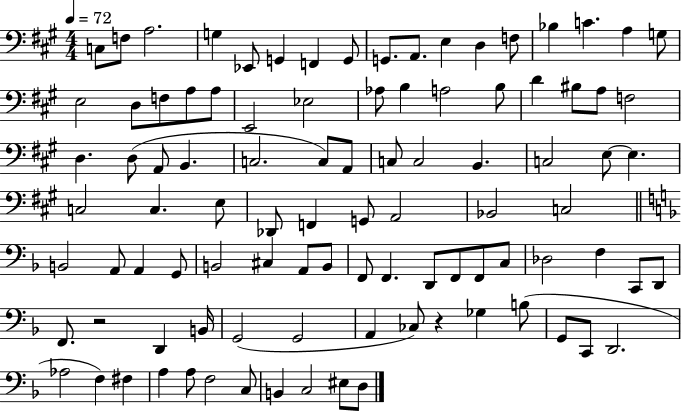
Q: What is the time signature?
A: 4/4